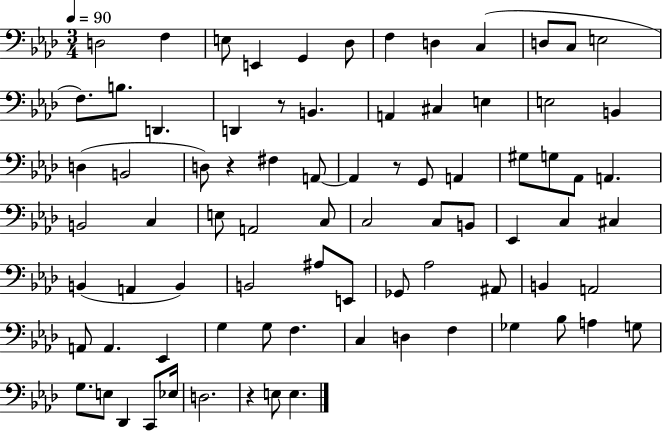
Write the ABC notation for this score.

X:1
T:
M:3/4
L:1/8
Q:1/4=90
K:Ab clef=bass
=D,4 F,2 | =E, =E,,2 G,,2 D, | F,2 =D,2 (C,2 | =D, C, =E,4 |
F,3/2) =B,3/2 =D,,3 | =D,,2 z =B,,3 | =A,,2 ^C,2 =E,2 | =E,4 =B,,2 |
(=D,2 =B,,4 | =D,) z2 ^F,2 =A,,- | =A,,2 z G,, =A,,2 | ^G, =G, A,, =A,,3 |
=B,,4 C,2 | =E, =A,,4 C, | C,4 C, =B,, | E,,2 C,2 ^C,2 |
(=B,,2 =A,,2 =B,,2) | =B,,4 ^A, =E,, | _G,, A,4 ^A,, | =B,,2 =A,,4 |
=A,, =A,,3 E,,2 | G,2 G, F,3 | C,2 =D,2 F,2 | _G,2 B, =A,2 =G, |
G,3/2 =E, D,,2 C,, _E,/2 | =D,6 | z2 =E, =E,3 |]